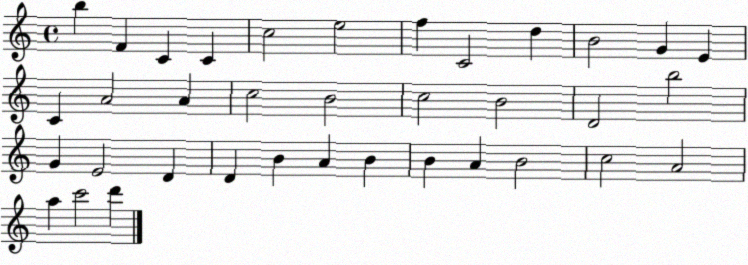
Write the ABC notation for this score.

X:1
T:
M:C
L:1/8
K:C
b2 F2 C2 C2 | c4 e4 | f2 C4 d2 | B4 G2 E2 |
C2 A4 A2 | c4 B4 | c4 B4 | D4 b4 |
G2 E4 D2 | D2 B2 A2 B2 | B2 A2 B4 | c4 A4 |
a2 c'4 d'2 |]